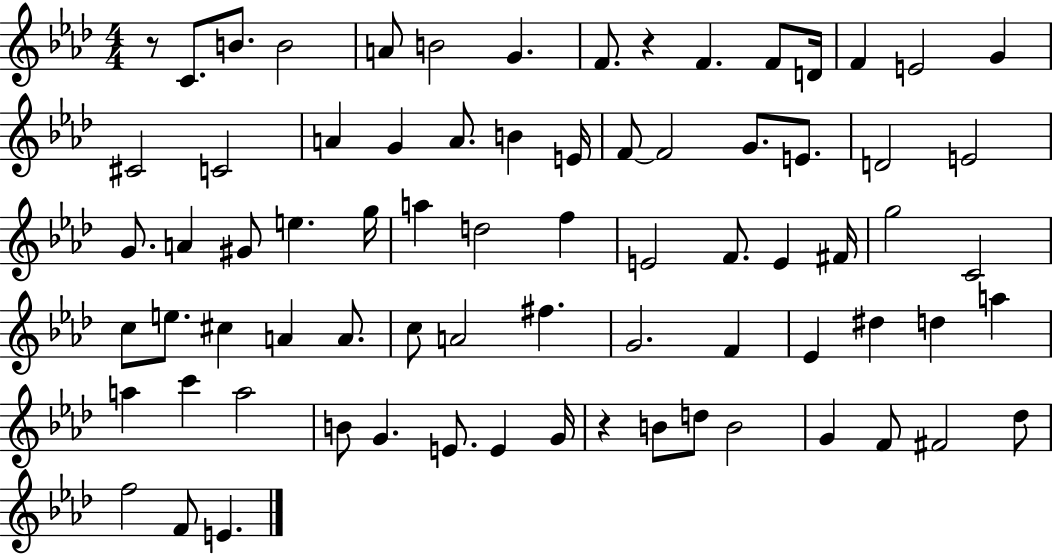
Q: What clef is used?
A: treble